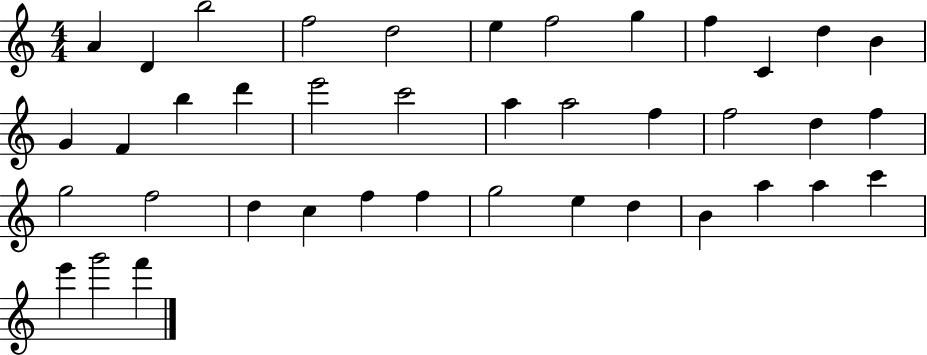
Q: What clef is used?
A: treble